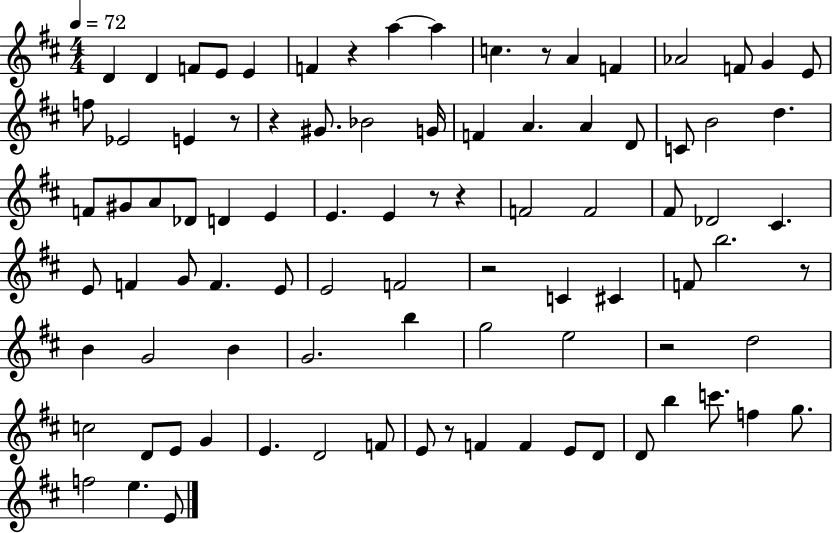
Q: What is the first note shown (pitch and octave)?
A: D4